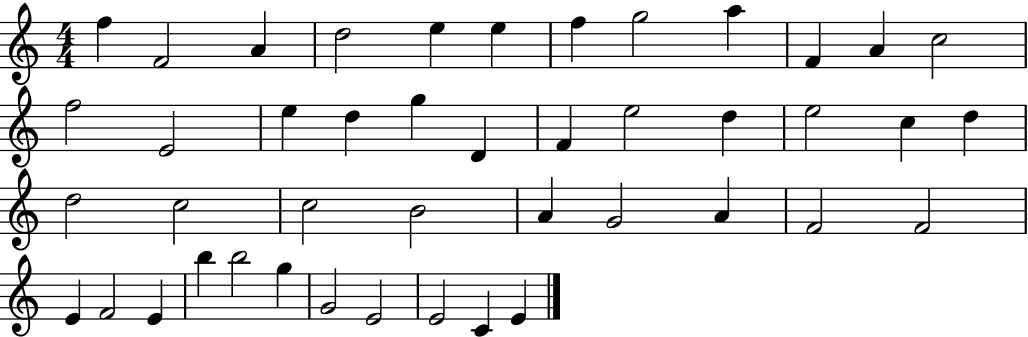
F5/q F4/h A4/q D5/h E5/q E5/q F5/q G5/h A5/q F4/q A4/q C5/h F5/h E4/h E5/q D5/q G5/q D4/q F4/q E5/h D5/q E5/h C5/q D5/q D5/h C5/h C5/h B4/h A4/q G4/h A4/q F4/h F4/h E4/q F4/h E4/q B5/q B5/h G5/q G4/h E4/h E4/h C4/q E4/q